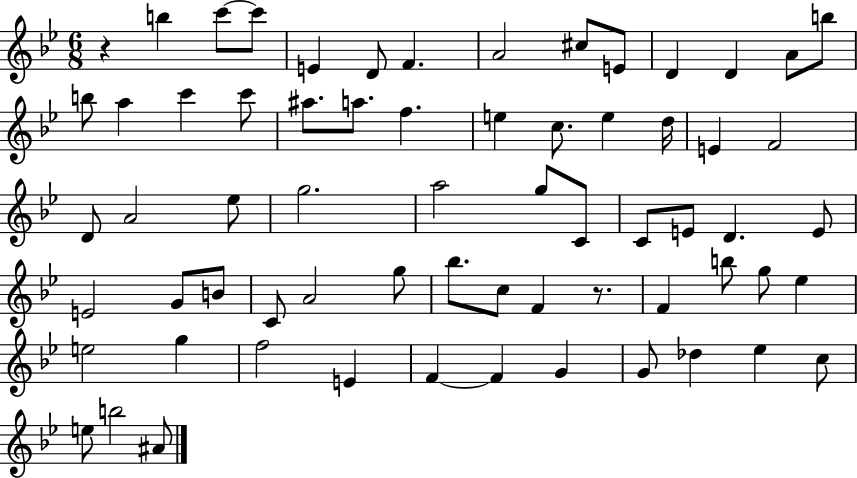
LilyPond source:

{
  \clef treble
  \numericTimeSignature
  \time 6/8
  \key bes \major
  r4 b''4 c'''8~ c'''8 | e'4 d'8 f'4. | a'2 cis''8 e'8 | d'4 d'4 a'8 b''8 | \break b''8 a''4 c'''4 c'''8 | ais''8. a''8. f''4. | e''4 c''8. e''4 d''16 | e'4 f'2 | \break d'8 a'2 ees''8 | g''2. | a''2 g''8 c'8 | c'8 e'8 d'4. e'8 | \break e'2 g'8 b'8 | c'8 a'2 g''8 | bes''8. c''8 f'4 r8. | f'4 b''8 g''8 ees''4 | \break e''2 g''4 | f''2 e'4 | f'4~ f'4 g'4 | g'8 des''4 ees''4 c''8 | \break e''8 b''2 ais'8 | \bar "|."
}